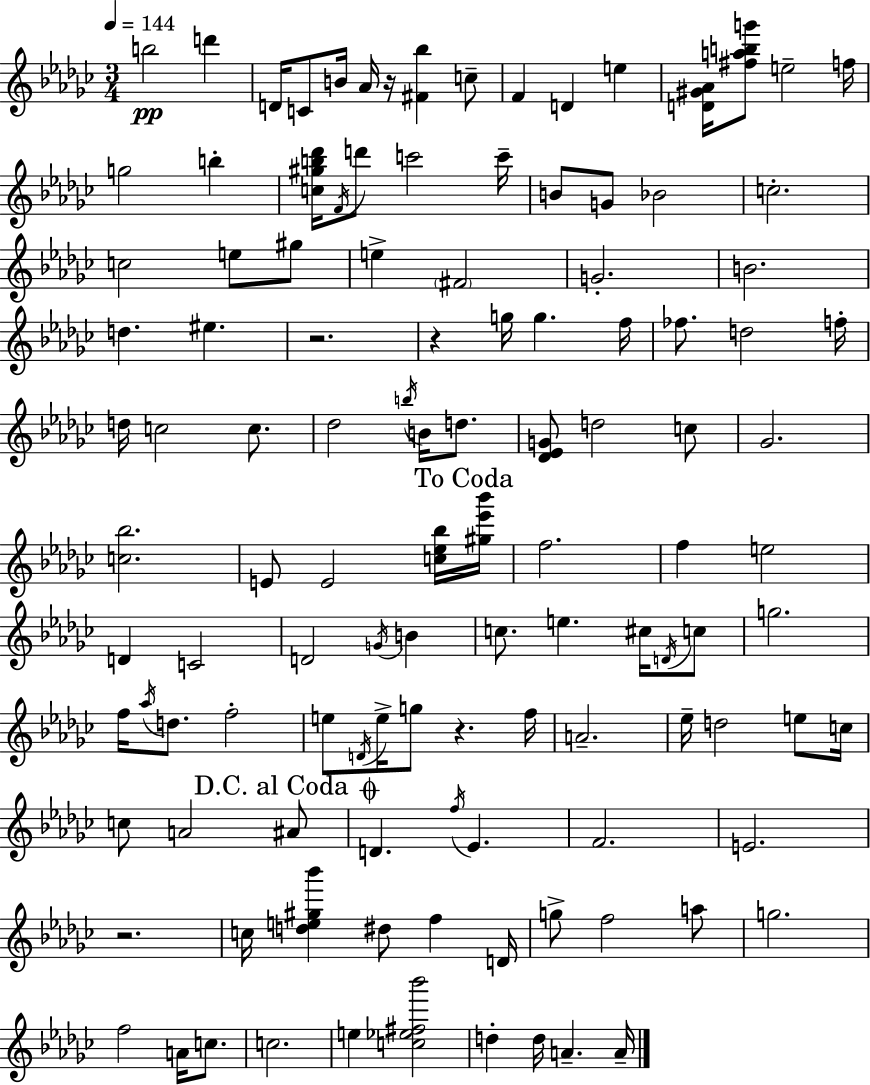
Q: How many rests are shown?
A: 5